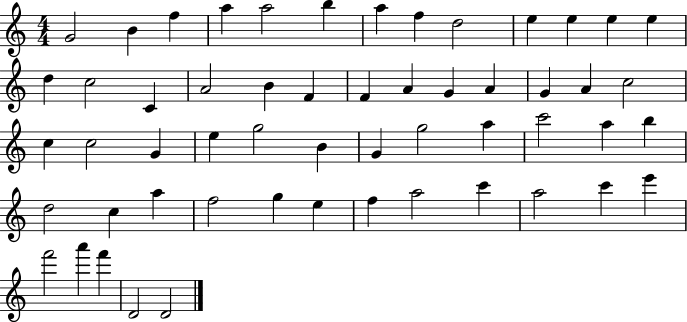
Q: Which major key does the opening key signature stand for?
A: C major